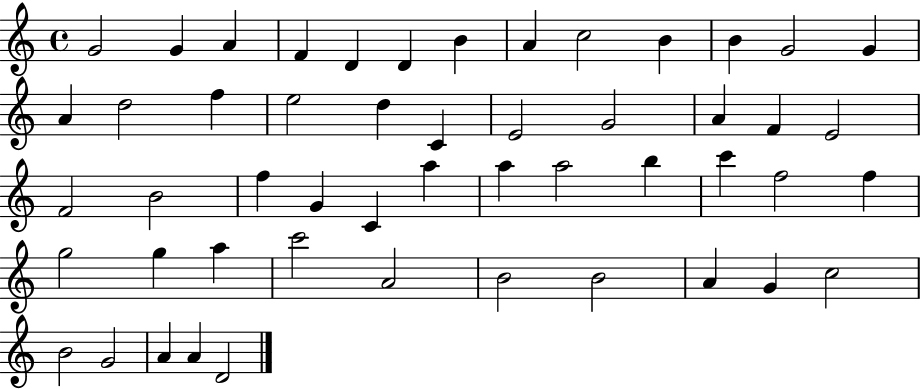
{
  \clef treble
  \time 4/4
  \defaultTimeSignature
  \key c \major
  g'2 g'4 a'4 | f'4 d'4 d'4 b'4 | a'4 c''2 b'4 | b'4 g'2 g'4 | \break a'4 d''2 f''4 | e''2 d''4 c'4 | e'2 g'2 | a'4 f'4 e'2 | \break f'2 b'2 | f''4 g'4 c'4 a''4 | a''4 a''2 b''4 | c'''4 f''2 f''4 | \break g''2 g''4 a''4 | c'''2 a'2 | b'2 b'2 | a'4 g'4 c''2 | \break b'2 g'2 | a'4 a'4 d'2 | \bar "|."
}